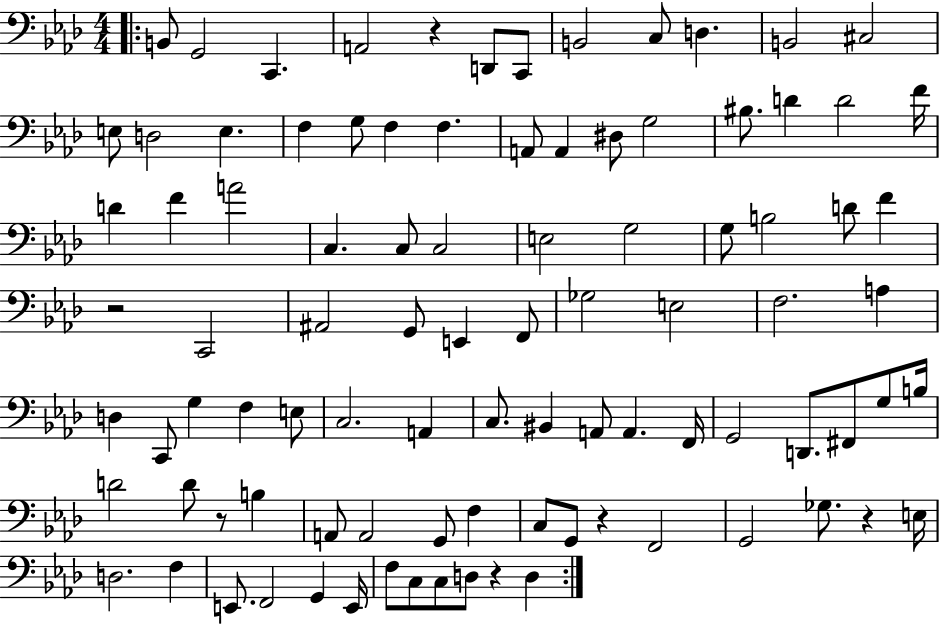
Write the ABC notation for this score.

X:1
T:
M:4/4
L:1/8
K:Ab clef=bass
|: =B,, G,,4 C,,3 | =A,,4 z2 =D,, C,, | =B,,4 C, =D,3 | =B,,4 ^C,4 |
=E, =D,4 =E,3 | F,2 G, F,2 F,3 | =A,, =A,,2 ^D, G,4 | ^B,3/2 =D2 =D4 F/2 |
=D2 F2 =A4 | C,3 C, C,4 | =E,4 G,4 | G, =B,4 =D F2 |
z4 C,,4 | ^A,,4 G,, =E,,2 F,, | _G,4 =E,4 | F,6 =A,2 |
=D,2 C,, G,2 F,2 =E, | C,6 =A,,2 | C,3/2 ^B,,2 =A,, =A,,3 F,,/2 | G,,4 =D,,3/2 ^F,, G, =B,/2 |
=D4 =D z =B,2 | =A,, =A,,4 G,, F,2 | C, G,, z2 F,,4 | G,,4 _G,3/2 z2 =E,/2 |
=D,6 F,2 | =E,,3/2 F,,4 G,,2 =E,,/2 | F, C, C, =D, z2 =D,2 :|